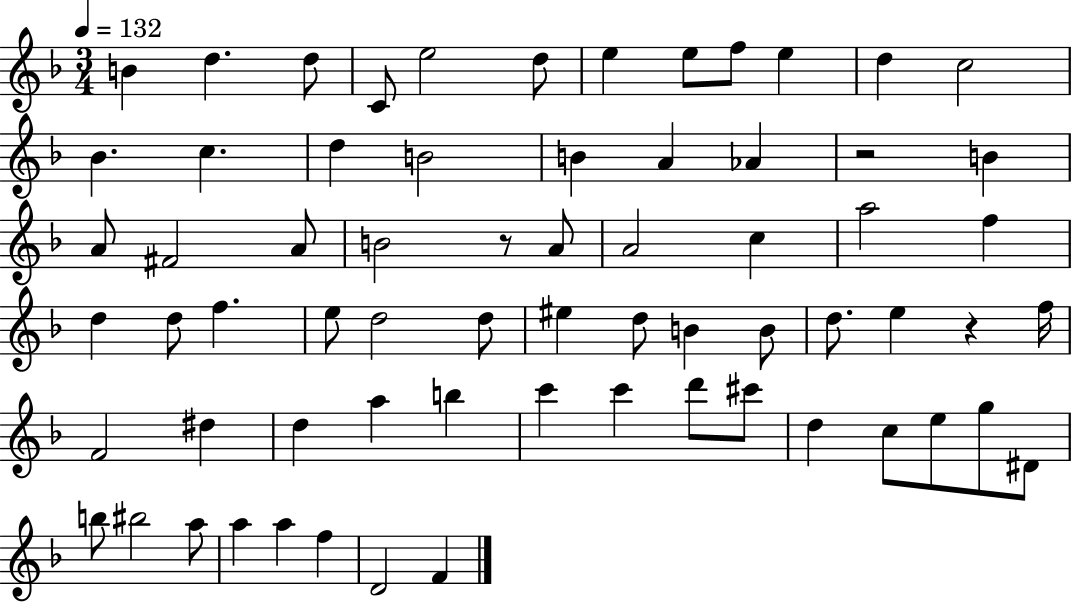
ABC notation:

X:1
T:
M:3/4
L:1/8
Q:1/4=132
K:F
=B2 d3 d | C e4 d | e2 e f e2 | d2 c4 |
B3 c3 | d2 =B4 | =B2 A2 _A2 | z4 =B2 |
A ^F4 A | =B4 z A | A4 c2 | a4 f2 |
d2 d f3 | e d4 d | ^e2 d =B2 =B | d3/2 e2 z2 f/2 |
F4 ^d2 | d2 a2 =b2 | c'2 c'2 d' ^c' | d2 c e g ^D |
=b ^b4 a | a2 a2 f2 | D4 F2 |]